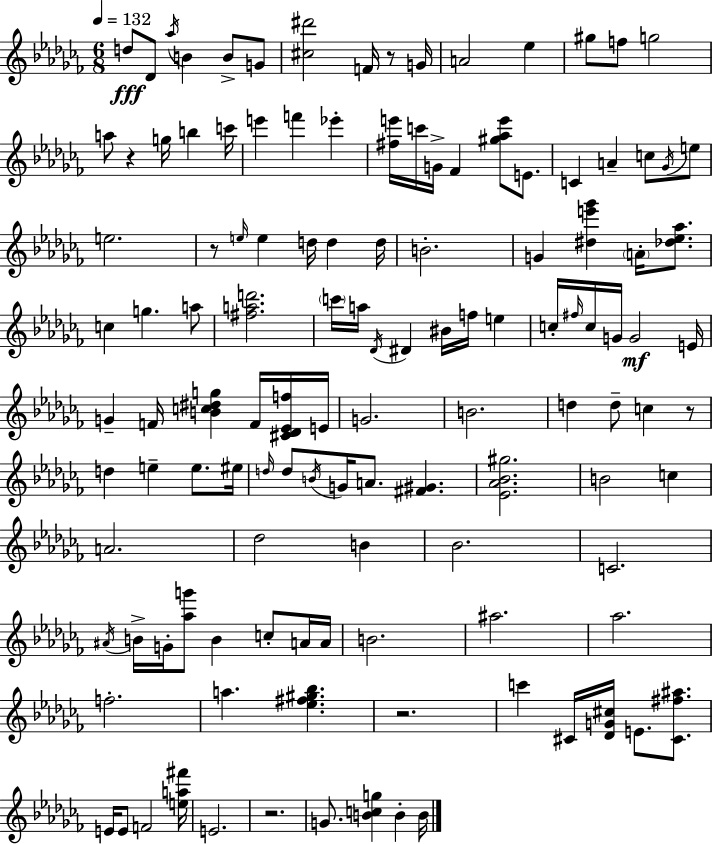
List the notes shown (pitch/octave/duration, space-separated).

D5/e Db4/e {Ab5/s} B4/q B4/e G4/e [C#5,D#6]/h F4/s R/e G4/s A4/h Eb5/q G#5/e F5/e G5/h A5/e R/q G5/s B5/q C6/s E6/q F6/q Eb6/q [F#5,E6]/s C6/s G4/s Fb4/q [G#5,Ab5,E6]/e E4/e. C4/q A4/q C5/e {Gb4/s} E5/e E5/h. R/e {E5/s} E5/q D5/s D5/q D5/s B4/h. G4/q [D#5,E6,Gb6]/q A4/s [Db5,Eb5,Ab5]/e. C5/q G5/q. A5/e [F#5,A5,D6]/h. C6/s A5/s {Db4/s} D#4/q B#4/s F5/s E5/q C5/s {F#5/s} C5/s G4/s G4/h E4/s G4/q F4/s [B4,C5,D#5,G5]/q F4/s [C#4,Db4,Eb4,F5]/s E4/s G4/h. B4/h. D5/q D5/e C5/q R/e D5/q E5/q E5/e. E#5/s {D5/s} D5/e {B4/s} G4/s A4/e. [F#4,G#4]/q. [Eb4,Ab4,Bb4,G#5]/h. B4/h C5/q A4/h. Db5/h B4/q Bb4/h. C4/h. {A#4/s} B4/s G4/s [Ab5,G6]/e B4/q C5/e A4/s A4/s B4/h. A#5/h. Ab5/h. F5/h. A5/q. [Eb5,F#5,G#5,Bb5]/q. R/h. C6/q C#4/s [Db4,G4,C#5]/s E4/e. [C#4,F#5,A#5]/e. E4/s E4/e F4/h [E5,A5,F#6]/s E4/h. R/h. G4/e. [B4,C5,G5]/q B4/q B4/s